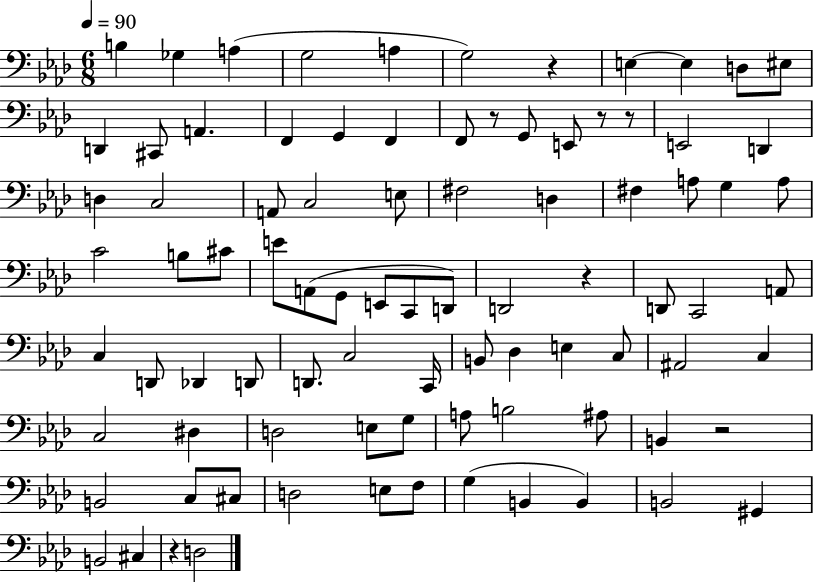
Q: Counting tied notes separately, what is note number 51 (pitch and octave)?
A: C3